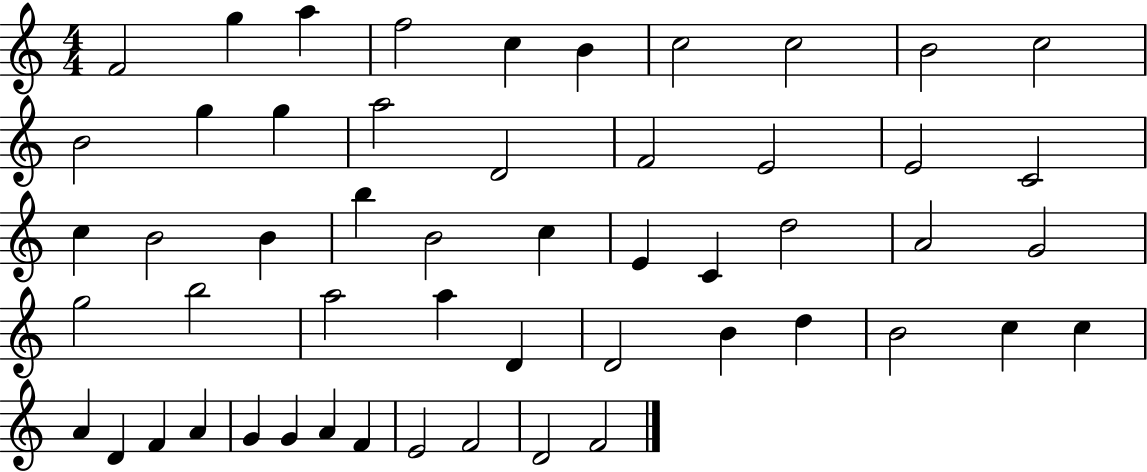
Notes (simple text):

F4/h G5/q A5/q F5/h C5/q B4/q C5/h C5/h B4/h C5/h B4/h G5/q G5/q A5/h D4/h F4/h E4/h E4/h C4/h C5/q B4/h B4/q B5/q B4/h C5/q E4/q C4/q D5/h A4/h G4/h G5/h B5/h A5/h A5/q D4/q D4/h B4/q D5/q B4/h C5/q C5/q A4/q D4/q F4/q A4/q G4/q G4/q A4/q F4/q E4/h F4/h D4/h F4/h